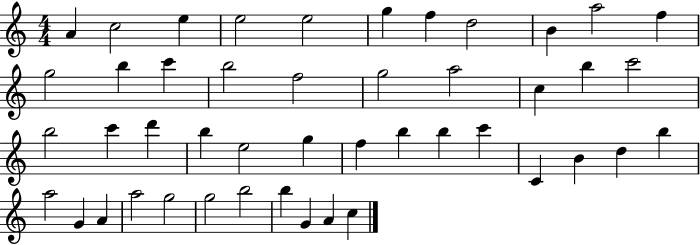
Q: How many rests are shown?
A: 0